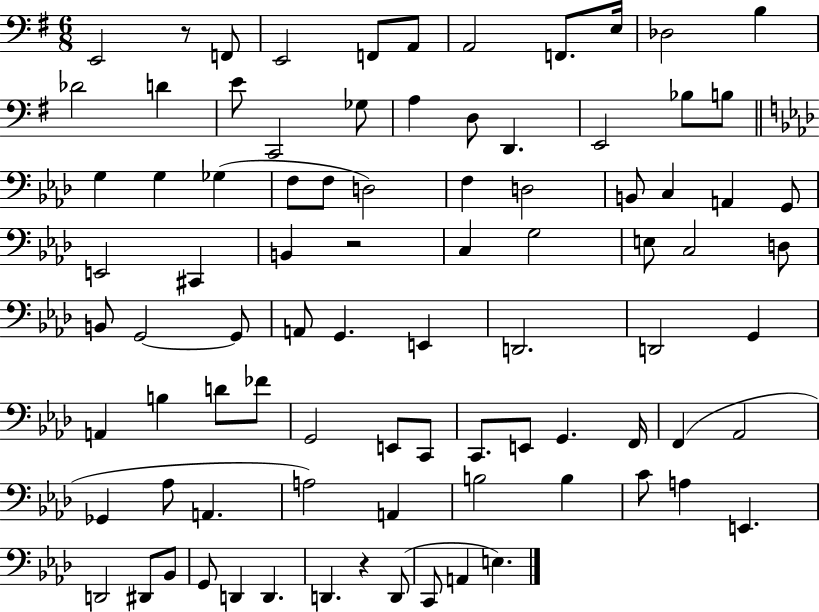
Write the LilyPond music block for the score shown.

{
  \clef bass
  \numericTimeSignature
  \time 6/8
  \key g \major
  e,2 r8 f,8 | e,2 f,8 a,8 | a,2 f,8. e16 | des2 b4 | \break des'2 d'4 | e'8 c,2 ges8 | a4 d8 d,4. | e,2 bes8 b8 | \break \bar "||" \break \key aes \major g4 g4 ges4( | f8 f8 d2) | f4 d2 | b,8 c4 a,4 g,8 | \break e,2 cis,4 | b,4 r2 | c4 g2 | e8 c2 d8 | \break b,8 g,2~ g,8 | a,8 g,4. e,4 | d,2. | d,2 g,4 | \break a,4 b4 d'8 fes'8 | g,2 e,8 c,8 | c,8. e,8 g,4. f,16 | f,4( aes,2 | \break ges,4 aes8 a,4. | a2) a,4 | b2 b4 | c'8 a4 e,4. | \break d,2 dis,8 bes,8 | g,8 d,4 d,4. | d,4. r4 d,8( | c,8 a,4 e4.) | \break \bar "|."
}